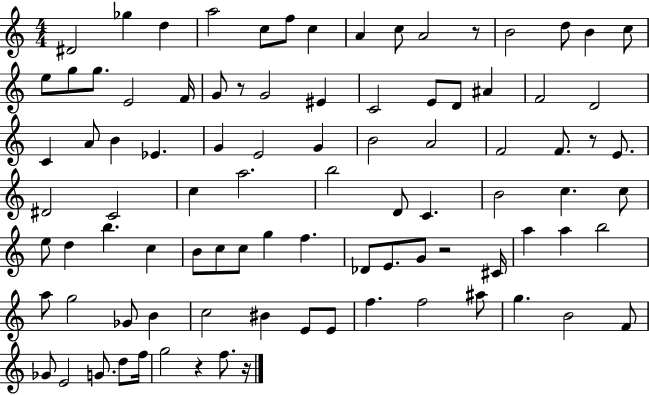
{
  \clef treble
  \numericTimeSignature
  \time 4/4
  \key c \major
  dis'2 ges''4 d''4 | a''2 c''8 f''8 c''4 | a'4 c''8 a'2 r8 | b'2 d''8 b'4 c''8 | \break e''8 g''8 g''8. e'2 f'16 | g'8 r8 g'2 eis'4 | c'2 e'8 d'8 ais'4 | f'2 d'2 | \break c'4 a'8 b'4 ees'4. | g'4 e'2 g'4 | b'2 a'2 | f'2 f'8. r8 e'8. | \break dis'2 c'2 | c''4 a''2. | b''2 d'8 c'4. | b'2 c''4. c''8 | \break e''8 d''4 b''4. c''4 | b'8 c''8 c''8 g''4 f''4. | des'8 e'8. g'8 r2 cis'16 | a''4 a''4 b''2 | \break a''8 g''2 ges'8 b'4 | c''2 bis'4 e'8 e'8 | f''4. f''2 ais''8 | g''4. b'2 f'8 | \break ges'8 e'2 g'8. d''8 f''16 | g''2 r4 f''8. r16 | \bar "|."
}